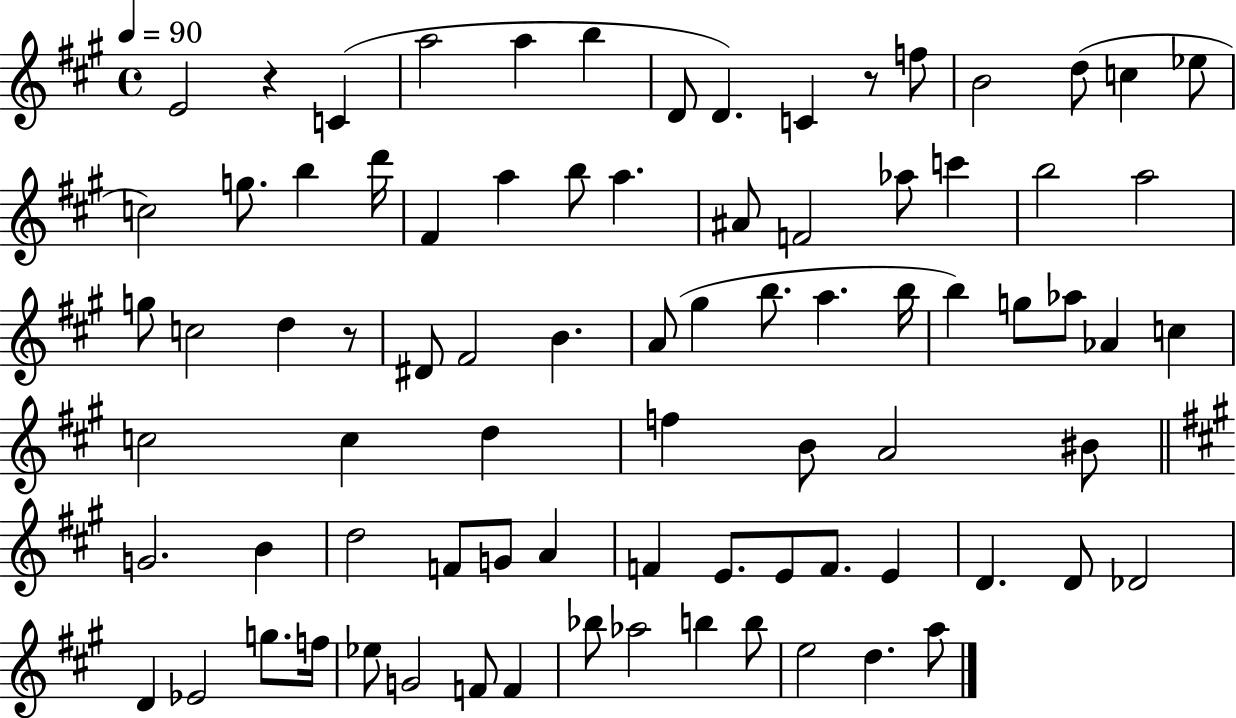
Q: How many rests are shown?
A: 3